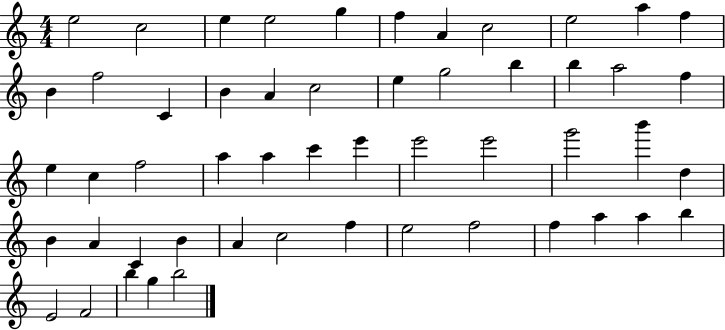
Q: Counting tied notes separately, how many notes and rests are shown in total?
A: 53